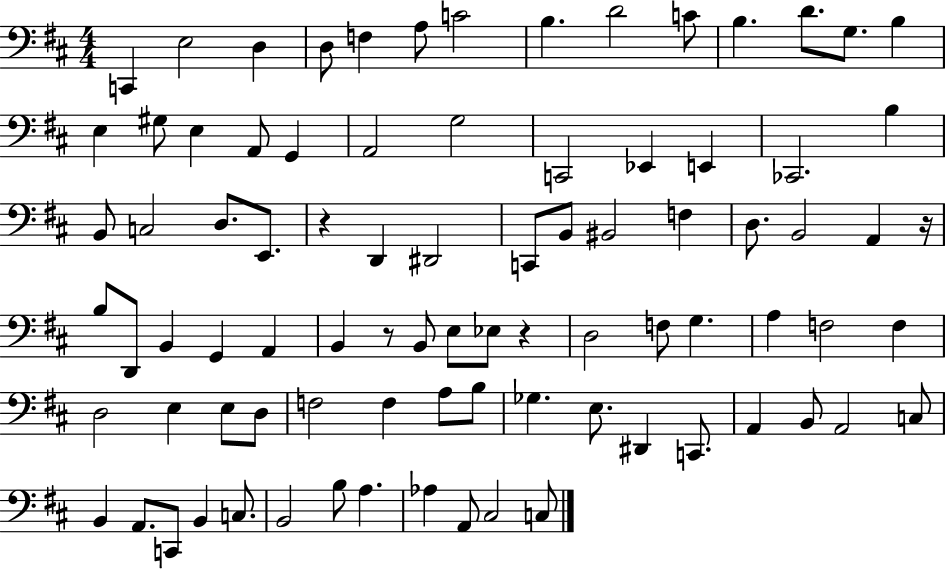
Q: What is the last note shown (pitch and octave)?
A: C3